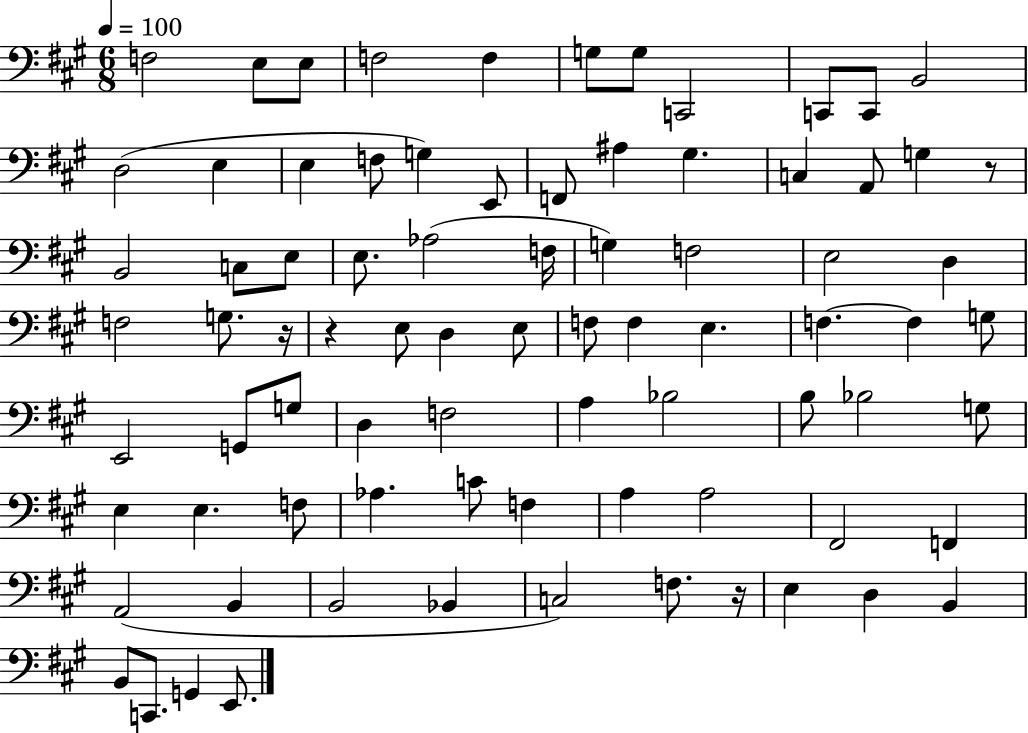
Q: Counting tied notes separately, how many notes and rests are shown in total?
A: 81